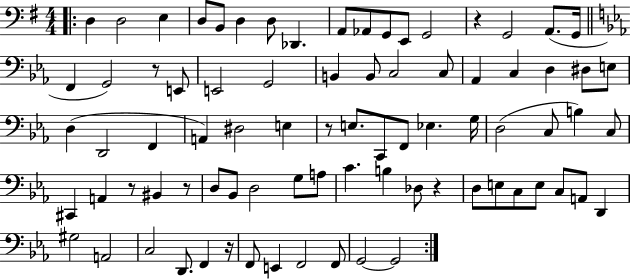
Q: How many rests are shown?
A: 7